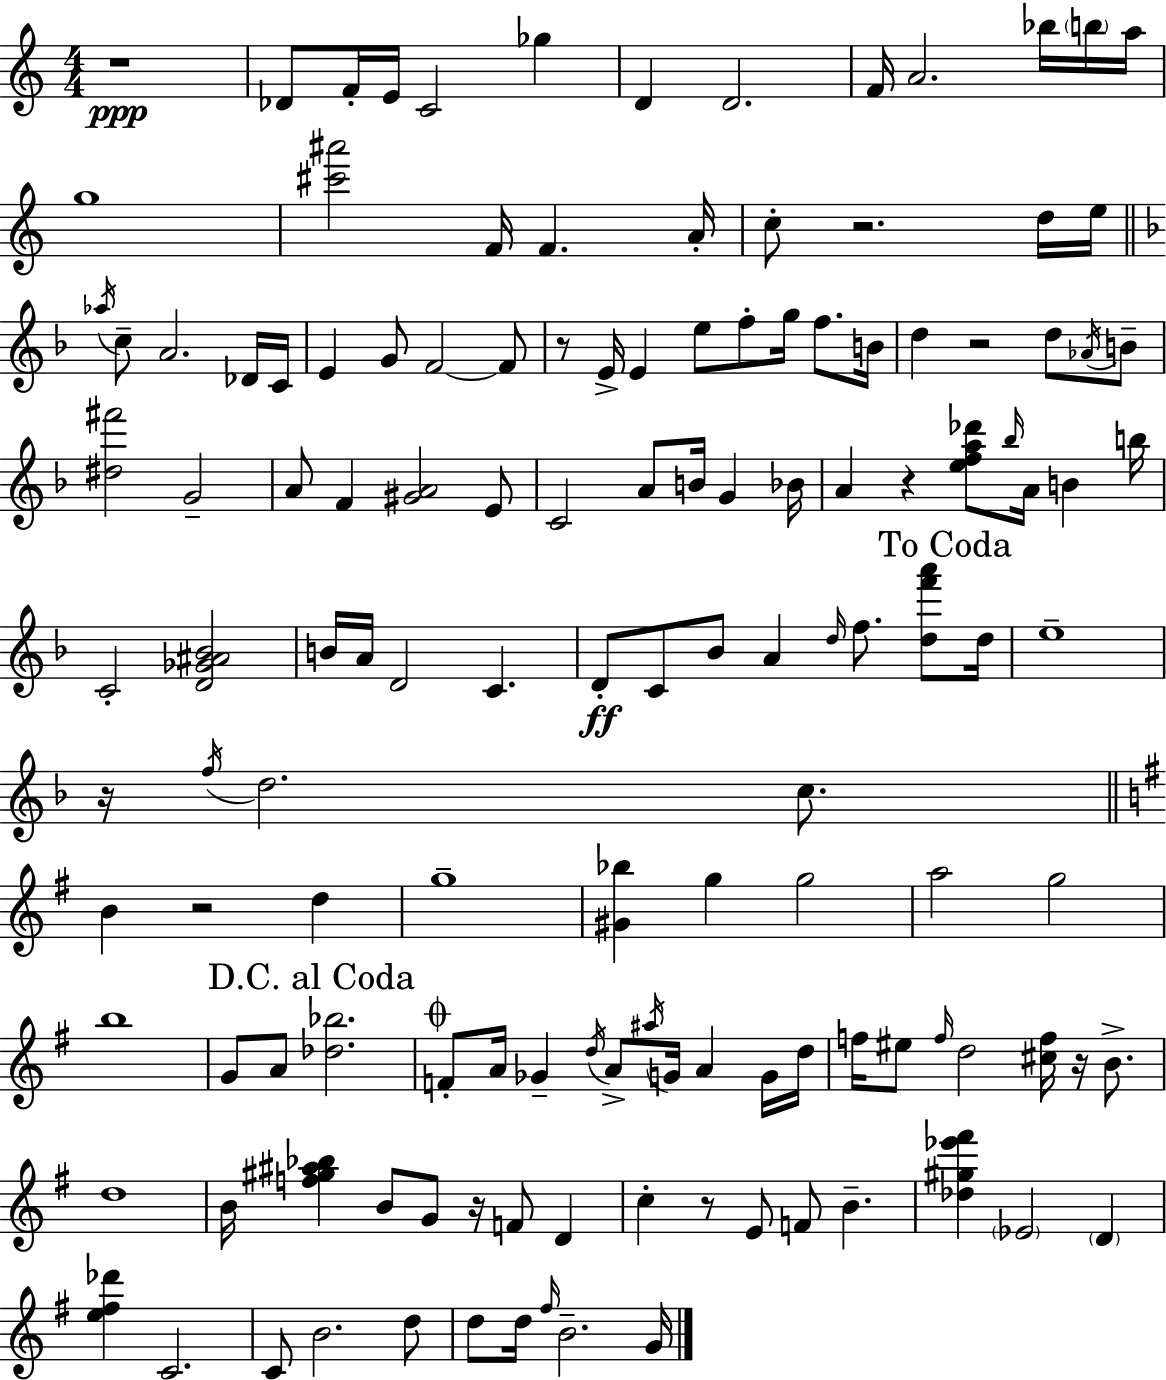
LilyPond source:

{
  \clef treble
  \numericTimeSignature
  \time 4/4
  \key a \minor
  r1\ppp | des'8 f'16-. e'16 c'2 ges''4 | d'4 d'2. | f'16 a'2. bes''16 \parenthesize b''16 a''16 | \break g''1 | <cis''' ais'''>2 f'16 f'4. a'16-. | c''8-. r2. d''16 e''16 | \bar "||" \break \key d \minor \acciaccatura { aes''16 } c''8-- a'2. des'16 c'16 | e'4 g'8 f'2~ f'8 | r8 e'16-> e'4 e''8 f''8-. g''16 f''8. b'16 | d''4 r2 d''8 \acciaccatura { aes'16 } b'8-- | \break <dis'' fis'''>2 g'2-- | a'8 f'4 <gis' a'>2 e'8 | c'2 a'8 b'16 g'4 bes'16 | a'4 r4 <e'' f'' a'' des'''>8 \grace { bes''16 } a'16 b'4 b''16 | \break c'2-. <d' ges' ais' bes'>2 | b'16 a'16 d'2 c'4. | d'8-.\ff c'8 bes'8 a'4 \grace { d''16 } f''8. <d'' f''' a'''>8 d''16 | \once \override Score.RehearsalMark.break-visibility = #begin-of-line-invisible \once \override Score.RehearsalMark.self-alignment-X = #RIGHT \mark "To Coda" e''1-- | \break r16 \acciaccatura { f''16 } d''2. c''8. | \bar "||" \break \key e \minor b'4 r2 d''4 | g''1-- | <gis' bes''>4 g''4 g''2 | a''2 g''2 | \break b''1 | g'8 a'8 <des'' bes''>2. | \once \override Score.RehearsalMark.break-visibility = #begin-of-line-invisible \once \override Score.RehearsalMark.self-alignment-X = #RIGHT \mark "D.C. al Coda" <>^\markup { \musicglyph "scripts.coda" } f'8-. a'16 ges'4-- \acciaccatura { d''16 } a'8-> \acciaccatura { ais''16 } g'16 a'4 g'16 d''16 | f''16 eis''8 \grace { f''16 } d''2 <cis'' f''>16 r16 b'8.-> | \break d''1 | b'16 <f'' gis'' ais'' bes''>4 b'8 g'8 r16 f'8 d'4 | c''4-. r8 e'8 f'8 b'4.-- | <des'' gis'' ees''' fis'''>4 \parenthesize ees'2 \parenthesize d'4 | \break <e'' fis'' des'''>4 c'2. | c'8 b'2. d''8 | d''8 d''16 \grace { fis''16 } b'2.-- g'16 | \bar "|."
}